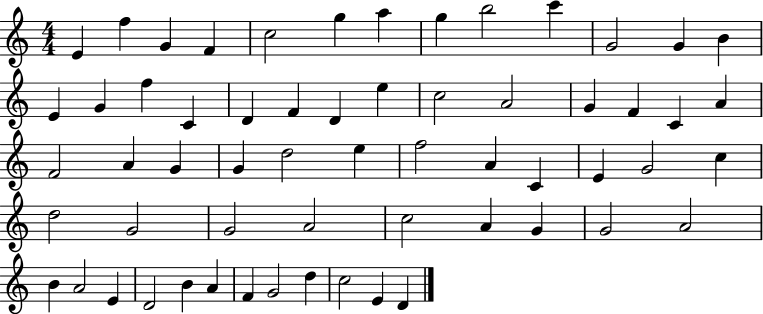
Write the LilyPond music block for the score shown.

{
  \clef treble
  \numericTimeSignature
  \time 4/4
  \key c \major
  e'4 f''4 g'4 f'4 | c''2 g''4 a''4 | g''4 b''2 c'''4 | g'2 g'4 b'4 | \break e'4 g'4 f''4 c'4 | d'4 f'4 d'4 e''4 | c''2 a'2 | g'4 f'4 c'4 a'4 | \break f'2 a'4 g'4 | g'4 d''2 e''4 | f''2 a'4 c'4 | e'4 g'2 c''4 | \break d''2 g'2 | g'2 a'2 | c''2 a'4 g'4 | g'2 a'2 | \break b'4 a'2 e'4 | d'2 b'4 a'4 | f'4 g'2 d''4 | c''2 e'4 d'4 | \break \bar "|."
}